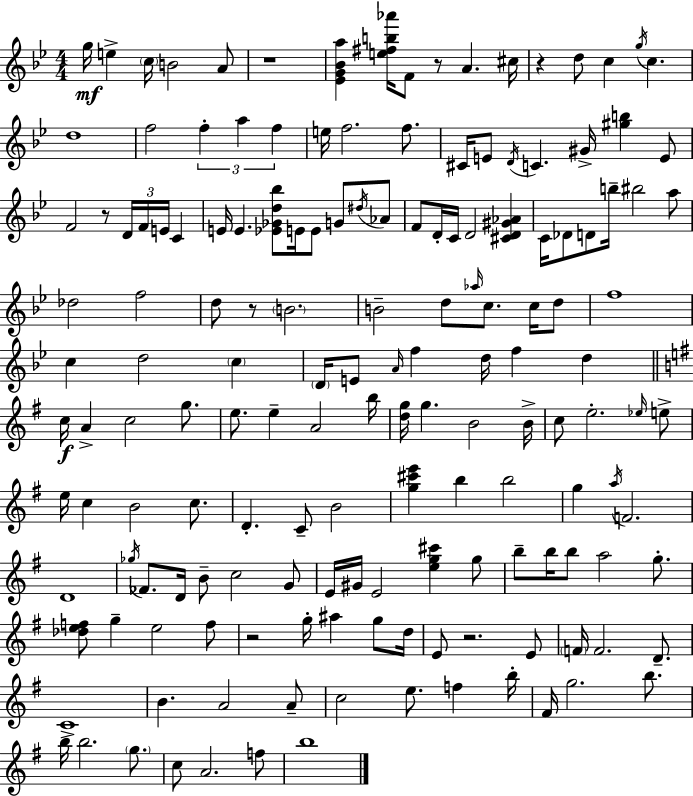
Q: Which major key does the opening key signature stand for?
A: Bb major